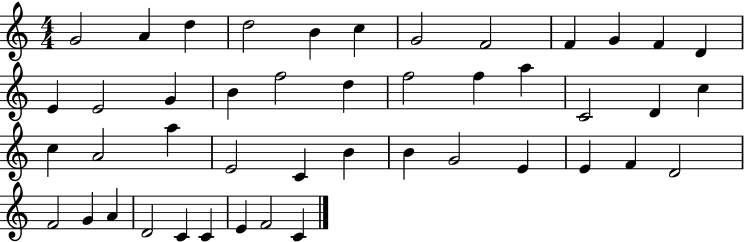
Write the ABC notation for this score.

X:1
T:
M:4/4
L:1/8
K:C
G4 A2 d2 | d4 B2 c2 | G4 F4 | F2 G2 F2 D2 |
E2 E4 G2 | B2 f4 d2 | f4 f2 a2 | C4 D2 c2 |
c2 A4 a2 | E4 C2 B2 | B2 G4 E2 | E2 F2 D4 |
F4 G2 A2 | D4 C2 C2 | E2 F4 C2 |]